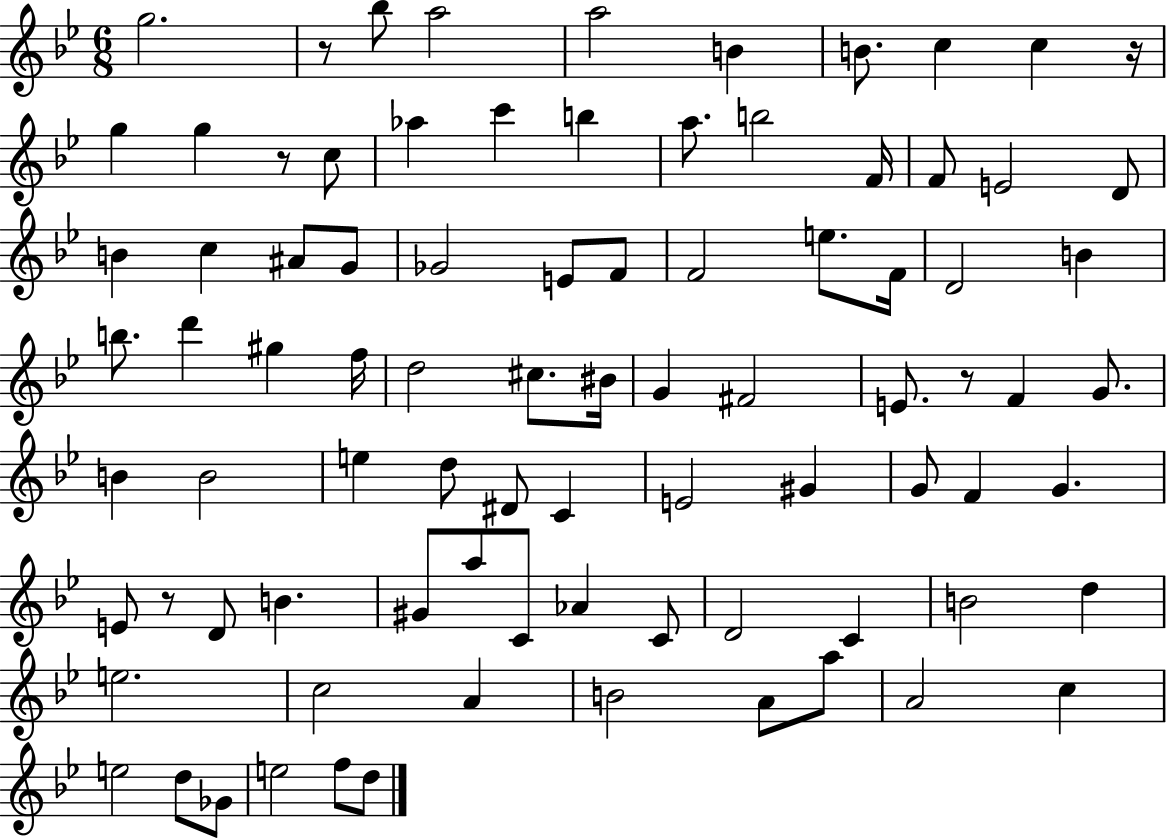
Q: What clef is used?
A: treble